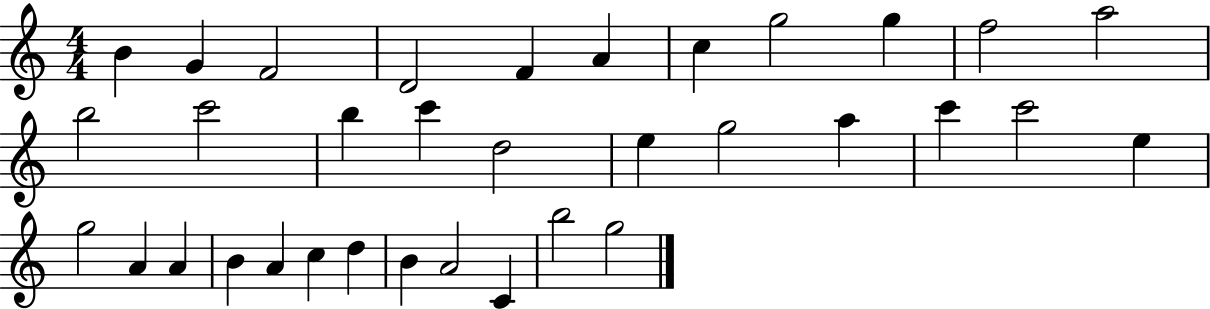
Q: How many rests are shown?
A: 0